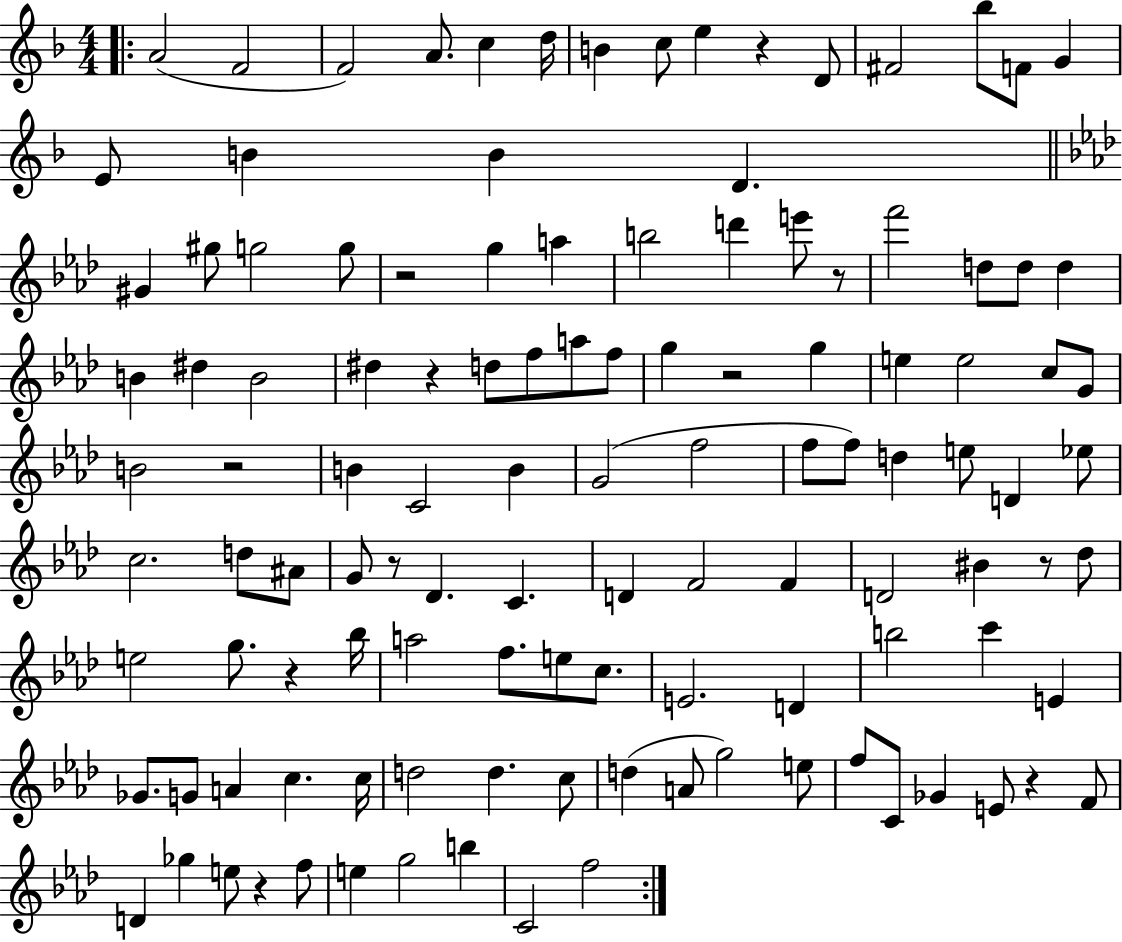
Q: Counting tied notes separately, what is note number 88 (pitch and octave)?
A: D5